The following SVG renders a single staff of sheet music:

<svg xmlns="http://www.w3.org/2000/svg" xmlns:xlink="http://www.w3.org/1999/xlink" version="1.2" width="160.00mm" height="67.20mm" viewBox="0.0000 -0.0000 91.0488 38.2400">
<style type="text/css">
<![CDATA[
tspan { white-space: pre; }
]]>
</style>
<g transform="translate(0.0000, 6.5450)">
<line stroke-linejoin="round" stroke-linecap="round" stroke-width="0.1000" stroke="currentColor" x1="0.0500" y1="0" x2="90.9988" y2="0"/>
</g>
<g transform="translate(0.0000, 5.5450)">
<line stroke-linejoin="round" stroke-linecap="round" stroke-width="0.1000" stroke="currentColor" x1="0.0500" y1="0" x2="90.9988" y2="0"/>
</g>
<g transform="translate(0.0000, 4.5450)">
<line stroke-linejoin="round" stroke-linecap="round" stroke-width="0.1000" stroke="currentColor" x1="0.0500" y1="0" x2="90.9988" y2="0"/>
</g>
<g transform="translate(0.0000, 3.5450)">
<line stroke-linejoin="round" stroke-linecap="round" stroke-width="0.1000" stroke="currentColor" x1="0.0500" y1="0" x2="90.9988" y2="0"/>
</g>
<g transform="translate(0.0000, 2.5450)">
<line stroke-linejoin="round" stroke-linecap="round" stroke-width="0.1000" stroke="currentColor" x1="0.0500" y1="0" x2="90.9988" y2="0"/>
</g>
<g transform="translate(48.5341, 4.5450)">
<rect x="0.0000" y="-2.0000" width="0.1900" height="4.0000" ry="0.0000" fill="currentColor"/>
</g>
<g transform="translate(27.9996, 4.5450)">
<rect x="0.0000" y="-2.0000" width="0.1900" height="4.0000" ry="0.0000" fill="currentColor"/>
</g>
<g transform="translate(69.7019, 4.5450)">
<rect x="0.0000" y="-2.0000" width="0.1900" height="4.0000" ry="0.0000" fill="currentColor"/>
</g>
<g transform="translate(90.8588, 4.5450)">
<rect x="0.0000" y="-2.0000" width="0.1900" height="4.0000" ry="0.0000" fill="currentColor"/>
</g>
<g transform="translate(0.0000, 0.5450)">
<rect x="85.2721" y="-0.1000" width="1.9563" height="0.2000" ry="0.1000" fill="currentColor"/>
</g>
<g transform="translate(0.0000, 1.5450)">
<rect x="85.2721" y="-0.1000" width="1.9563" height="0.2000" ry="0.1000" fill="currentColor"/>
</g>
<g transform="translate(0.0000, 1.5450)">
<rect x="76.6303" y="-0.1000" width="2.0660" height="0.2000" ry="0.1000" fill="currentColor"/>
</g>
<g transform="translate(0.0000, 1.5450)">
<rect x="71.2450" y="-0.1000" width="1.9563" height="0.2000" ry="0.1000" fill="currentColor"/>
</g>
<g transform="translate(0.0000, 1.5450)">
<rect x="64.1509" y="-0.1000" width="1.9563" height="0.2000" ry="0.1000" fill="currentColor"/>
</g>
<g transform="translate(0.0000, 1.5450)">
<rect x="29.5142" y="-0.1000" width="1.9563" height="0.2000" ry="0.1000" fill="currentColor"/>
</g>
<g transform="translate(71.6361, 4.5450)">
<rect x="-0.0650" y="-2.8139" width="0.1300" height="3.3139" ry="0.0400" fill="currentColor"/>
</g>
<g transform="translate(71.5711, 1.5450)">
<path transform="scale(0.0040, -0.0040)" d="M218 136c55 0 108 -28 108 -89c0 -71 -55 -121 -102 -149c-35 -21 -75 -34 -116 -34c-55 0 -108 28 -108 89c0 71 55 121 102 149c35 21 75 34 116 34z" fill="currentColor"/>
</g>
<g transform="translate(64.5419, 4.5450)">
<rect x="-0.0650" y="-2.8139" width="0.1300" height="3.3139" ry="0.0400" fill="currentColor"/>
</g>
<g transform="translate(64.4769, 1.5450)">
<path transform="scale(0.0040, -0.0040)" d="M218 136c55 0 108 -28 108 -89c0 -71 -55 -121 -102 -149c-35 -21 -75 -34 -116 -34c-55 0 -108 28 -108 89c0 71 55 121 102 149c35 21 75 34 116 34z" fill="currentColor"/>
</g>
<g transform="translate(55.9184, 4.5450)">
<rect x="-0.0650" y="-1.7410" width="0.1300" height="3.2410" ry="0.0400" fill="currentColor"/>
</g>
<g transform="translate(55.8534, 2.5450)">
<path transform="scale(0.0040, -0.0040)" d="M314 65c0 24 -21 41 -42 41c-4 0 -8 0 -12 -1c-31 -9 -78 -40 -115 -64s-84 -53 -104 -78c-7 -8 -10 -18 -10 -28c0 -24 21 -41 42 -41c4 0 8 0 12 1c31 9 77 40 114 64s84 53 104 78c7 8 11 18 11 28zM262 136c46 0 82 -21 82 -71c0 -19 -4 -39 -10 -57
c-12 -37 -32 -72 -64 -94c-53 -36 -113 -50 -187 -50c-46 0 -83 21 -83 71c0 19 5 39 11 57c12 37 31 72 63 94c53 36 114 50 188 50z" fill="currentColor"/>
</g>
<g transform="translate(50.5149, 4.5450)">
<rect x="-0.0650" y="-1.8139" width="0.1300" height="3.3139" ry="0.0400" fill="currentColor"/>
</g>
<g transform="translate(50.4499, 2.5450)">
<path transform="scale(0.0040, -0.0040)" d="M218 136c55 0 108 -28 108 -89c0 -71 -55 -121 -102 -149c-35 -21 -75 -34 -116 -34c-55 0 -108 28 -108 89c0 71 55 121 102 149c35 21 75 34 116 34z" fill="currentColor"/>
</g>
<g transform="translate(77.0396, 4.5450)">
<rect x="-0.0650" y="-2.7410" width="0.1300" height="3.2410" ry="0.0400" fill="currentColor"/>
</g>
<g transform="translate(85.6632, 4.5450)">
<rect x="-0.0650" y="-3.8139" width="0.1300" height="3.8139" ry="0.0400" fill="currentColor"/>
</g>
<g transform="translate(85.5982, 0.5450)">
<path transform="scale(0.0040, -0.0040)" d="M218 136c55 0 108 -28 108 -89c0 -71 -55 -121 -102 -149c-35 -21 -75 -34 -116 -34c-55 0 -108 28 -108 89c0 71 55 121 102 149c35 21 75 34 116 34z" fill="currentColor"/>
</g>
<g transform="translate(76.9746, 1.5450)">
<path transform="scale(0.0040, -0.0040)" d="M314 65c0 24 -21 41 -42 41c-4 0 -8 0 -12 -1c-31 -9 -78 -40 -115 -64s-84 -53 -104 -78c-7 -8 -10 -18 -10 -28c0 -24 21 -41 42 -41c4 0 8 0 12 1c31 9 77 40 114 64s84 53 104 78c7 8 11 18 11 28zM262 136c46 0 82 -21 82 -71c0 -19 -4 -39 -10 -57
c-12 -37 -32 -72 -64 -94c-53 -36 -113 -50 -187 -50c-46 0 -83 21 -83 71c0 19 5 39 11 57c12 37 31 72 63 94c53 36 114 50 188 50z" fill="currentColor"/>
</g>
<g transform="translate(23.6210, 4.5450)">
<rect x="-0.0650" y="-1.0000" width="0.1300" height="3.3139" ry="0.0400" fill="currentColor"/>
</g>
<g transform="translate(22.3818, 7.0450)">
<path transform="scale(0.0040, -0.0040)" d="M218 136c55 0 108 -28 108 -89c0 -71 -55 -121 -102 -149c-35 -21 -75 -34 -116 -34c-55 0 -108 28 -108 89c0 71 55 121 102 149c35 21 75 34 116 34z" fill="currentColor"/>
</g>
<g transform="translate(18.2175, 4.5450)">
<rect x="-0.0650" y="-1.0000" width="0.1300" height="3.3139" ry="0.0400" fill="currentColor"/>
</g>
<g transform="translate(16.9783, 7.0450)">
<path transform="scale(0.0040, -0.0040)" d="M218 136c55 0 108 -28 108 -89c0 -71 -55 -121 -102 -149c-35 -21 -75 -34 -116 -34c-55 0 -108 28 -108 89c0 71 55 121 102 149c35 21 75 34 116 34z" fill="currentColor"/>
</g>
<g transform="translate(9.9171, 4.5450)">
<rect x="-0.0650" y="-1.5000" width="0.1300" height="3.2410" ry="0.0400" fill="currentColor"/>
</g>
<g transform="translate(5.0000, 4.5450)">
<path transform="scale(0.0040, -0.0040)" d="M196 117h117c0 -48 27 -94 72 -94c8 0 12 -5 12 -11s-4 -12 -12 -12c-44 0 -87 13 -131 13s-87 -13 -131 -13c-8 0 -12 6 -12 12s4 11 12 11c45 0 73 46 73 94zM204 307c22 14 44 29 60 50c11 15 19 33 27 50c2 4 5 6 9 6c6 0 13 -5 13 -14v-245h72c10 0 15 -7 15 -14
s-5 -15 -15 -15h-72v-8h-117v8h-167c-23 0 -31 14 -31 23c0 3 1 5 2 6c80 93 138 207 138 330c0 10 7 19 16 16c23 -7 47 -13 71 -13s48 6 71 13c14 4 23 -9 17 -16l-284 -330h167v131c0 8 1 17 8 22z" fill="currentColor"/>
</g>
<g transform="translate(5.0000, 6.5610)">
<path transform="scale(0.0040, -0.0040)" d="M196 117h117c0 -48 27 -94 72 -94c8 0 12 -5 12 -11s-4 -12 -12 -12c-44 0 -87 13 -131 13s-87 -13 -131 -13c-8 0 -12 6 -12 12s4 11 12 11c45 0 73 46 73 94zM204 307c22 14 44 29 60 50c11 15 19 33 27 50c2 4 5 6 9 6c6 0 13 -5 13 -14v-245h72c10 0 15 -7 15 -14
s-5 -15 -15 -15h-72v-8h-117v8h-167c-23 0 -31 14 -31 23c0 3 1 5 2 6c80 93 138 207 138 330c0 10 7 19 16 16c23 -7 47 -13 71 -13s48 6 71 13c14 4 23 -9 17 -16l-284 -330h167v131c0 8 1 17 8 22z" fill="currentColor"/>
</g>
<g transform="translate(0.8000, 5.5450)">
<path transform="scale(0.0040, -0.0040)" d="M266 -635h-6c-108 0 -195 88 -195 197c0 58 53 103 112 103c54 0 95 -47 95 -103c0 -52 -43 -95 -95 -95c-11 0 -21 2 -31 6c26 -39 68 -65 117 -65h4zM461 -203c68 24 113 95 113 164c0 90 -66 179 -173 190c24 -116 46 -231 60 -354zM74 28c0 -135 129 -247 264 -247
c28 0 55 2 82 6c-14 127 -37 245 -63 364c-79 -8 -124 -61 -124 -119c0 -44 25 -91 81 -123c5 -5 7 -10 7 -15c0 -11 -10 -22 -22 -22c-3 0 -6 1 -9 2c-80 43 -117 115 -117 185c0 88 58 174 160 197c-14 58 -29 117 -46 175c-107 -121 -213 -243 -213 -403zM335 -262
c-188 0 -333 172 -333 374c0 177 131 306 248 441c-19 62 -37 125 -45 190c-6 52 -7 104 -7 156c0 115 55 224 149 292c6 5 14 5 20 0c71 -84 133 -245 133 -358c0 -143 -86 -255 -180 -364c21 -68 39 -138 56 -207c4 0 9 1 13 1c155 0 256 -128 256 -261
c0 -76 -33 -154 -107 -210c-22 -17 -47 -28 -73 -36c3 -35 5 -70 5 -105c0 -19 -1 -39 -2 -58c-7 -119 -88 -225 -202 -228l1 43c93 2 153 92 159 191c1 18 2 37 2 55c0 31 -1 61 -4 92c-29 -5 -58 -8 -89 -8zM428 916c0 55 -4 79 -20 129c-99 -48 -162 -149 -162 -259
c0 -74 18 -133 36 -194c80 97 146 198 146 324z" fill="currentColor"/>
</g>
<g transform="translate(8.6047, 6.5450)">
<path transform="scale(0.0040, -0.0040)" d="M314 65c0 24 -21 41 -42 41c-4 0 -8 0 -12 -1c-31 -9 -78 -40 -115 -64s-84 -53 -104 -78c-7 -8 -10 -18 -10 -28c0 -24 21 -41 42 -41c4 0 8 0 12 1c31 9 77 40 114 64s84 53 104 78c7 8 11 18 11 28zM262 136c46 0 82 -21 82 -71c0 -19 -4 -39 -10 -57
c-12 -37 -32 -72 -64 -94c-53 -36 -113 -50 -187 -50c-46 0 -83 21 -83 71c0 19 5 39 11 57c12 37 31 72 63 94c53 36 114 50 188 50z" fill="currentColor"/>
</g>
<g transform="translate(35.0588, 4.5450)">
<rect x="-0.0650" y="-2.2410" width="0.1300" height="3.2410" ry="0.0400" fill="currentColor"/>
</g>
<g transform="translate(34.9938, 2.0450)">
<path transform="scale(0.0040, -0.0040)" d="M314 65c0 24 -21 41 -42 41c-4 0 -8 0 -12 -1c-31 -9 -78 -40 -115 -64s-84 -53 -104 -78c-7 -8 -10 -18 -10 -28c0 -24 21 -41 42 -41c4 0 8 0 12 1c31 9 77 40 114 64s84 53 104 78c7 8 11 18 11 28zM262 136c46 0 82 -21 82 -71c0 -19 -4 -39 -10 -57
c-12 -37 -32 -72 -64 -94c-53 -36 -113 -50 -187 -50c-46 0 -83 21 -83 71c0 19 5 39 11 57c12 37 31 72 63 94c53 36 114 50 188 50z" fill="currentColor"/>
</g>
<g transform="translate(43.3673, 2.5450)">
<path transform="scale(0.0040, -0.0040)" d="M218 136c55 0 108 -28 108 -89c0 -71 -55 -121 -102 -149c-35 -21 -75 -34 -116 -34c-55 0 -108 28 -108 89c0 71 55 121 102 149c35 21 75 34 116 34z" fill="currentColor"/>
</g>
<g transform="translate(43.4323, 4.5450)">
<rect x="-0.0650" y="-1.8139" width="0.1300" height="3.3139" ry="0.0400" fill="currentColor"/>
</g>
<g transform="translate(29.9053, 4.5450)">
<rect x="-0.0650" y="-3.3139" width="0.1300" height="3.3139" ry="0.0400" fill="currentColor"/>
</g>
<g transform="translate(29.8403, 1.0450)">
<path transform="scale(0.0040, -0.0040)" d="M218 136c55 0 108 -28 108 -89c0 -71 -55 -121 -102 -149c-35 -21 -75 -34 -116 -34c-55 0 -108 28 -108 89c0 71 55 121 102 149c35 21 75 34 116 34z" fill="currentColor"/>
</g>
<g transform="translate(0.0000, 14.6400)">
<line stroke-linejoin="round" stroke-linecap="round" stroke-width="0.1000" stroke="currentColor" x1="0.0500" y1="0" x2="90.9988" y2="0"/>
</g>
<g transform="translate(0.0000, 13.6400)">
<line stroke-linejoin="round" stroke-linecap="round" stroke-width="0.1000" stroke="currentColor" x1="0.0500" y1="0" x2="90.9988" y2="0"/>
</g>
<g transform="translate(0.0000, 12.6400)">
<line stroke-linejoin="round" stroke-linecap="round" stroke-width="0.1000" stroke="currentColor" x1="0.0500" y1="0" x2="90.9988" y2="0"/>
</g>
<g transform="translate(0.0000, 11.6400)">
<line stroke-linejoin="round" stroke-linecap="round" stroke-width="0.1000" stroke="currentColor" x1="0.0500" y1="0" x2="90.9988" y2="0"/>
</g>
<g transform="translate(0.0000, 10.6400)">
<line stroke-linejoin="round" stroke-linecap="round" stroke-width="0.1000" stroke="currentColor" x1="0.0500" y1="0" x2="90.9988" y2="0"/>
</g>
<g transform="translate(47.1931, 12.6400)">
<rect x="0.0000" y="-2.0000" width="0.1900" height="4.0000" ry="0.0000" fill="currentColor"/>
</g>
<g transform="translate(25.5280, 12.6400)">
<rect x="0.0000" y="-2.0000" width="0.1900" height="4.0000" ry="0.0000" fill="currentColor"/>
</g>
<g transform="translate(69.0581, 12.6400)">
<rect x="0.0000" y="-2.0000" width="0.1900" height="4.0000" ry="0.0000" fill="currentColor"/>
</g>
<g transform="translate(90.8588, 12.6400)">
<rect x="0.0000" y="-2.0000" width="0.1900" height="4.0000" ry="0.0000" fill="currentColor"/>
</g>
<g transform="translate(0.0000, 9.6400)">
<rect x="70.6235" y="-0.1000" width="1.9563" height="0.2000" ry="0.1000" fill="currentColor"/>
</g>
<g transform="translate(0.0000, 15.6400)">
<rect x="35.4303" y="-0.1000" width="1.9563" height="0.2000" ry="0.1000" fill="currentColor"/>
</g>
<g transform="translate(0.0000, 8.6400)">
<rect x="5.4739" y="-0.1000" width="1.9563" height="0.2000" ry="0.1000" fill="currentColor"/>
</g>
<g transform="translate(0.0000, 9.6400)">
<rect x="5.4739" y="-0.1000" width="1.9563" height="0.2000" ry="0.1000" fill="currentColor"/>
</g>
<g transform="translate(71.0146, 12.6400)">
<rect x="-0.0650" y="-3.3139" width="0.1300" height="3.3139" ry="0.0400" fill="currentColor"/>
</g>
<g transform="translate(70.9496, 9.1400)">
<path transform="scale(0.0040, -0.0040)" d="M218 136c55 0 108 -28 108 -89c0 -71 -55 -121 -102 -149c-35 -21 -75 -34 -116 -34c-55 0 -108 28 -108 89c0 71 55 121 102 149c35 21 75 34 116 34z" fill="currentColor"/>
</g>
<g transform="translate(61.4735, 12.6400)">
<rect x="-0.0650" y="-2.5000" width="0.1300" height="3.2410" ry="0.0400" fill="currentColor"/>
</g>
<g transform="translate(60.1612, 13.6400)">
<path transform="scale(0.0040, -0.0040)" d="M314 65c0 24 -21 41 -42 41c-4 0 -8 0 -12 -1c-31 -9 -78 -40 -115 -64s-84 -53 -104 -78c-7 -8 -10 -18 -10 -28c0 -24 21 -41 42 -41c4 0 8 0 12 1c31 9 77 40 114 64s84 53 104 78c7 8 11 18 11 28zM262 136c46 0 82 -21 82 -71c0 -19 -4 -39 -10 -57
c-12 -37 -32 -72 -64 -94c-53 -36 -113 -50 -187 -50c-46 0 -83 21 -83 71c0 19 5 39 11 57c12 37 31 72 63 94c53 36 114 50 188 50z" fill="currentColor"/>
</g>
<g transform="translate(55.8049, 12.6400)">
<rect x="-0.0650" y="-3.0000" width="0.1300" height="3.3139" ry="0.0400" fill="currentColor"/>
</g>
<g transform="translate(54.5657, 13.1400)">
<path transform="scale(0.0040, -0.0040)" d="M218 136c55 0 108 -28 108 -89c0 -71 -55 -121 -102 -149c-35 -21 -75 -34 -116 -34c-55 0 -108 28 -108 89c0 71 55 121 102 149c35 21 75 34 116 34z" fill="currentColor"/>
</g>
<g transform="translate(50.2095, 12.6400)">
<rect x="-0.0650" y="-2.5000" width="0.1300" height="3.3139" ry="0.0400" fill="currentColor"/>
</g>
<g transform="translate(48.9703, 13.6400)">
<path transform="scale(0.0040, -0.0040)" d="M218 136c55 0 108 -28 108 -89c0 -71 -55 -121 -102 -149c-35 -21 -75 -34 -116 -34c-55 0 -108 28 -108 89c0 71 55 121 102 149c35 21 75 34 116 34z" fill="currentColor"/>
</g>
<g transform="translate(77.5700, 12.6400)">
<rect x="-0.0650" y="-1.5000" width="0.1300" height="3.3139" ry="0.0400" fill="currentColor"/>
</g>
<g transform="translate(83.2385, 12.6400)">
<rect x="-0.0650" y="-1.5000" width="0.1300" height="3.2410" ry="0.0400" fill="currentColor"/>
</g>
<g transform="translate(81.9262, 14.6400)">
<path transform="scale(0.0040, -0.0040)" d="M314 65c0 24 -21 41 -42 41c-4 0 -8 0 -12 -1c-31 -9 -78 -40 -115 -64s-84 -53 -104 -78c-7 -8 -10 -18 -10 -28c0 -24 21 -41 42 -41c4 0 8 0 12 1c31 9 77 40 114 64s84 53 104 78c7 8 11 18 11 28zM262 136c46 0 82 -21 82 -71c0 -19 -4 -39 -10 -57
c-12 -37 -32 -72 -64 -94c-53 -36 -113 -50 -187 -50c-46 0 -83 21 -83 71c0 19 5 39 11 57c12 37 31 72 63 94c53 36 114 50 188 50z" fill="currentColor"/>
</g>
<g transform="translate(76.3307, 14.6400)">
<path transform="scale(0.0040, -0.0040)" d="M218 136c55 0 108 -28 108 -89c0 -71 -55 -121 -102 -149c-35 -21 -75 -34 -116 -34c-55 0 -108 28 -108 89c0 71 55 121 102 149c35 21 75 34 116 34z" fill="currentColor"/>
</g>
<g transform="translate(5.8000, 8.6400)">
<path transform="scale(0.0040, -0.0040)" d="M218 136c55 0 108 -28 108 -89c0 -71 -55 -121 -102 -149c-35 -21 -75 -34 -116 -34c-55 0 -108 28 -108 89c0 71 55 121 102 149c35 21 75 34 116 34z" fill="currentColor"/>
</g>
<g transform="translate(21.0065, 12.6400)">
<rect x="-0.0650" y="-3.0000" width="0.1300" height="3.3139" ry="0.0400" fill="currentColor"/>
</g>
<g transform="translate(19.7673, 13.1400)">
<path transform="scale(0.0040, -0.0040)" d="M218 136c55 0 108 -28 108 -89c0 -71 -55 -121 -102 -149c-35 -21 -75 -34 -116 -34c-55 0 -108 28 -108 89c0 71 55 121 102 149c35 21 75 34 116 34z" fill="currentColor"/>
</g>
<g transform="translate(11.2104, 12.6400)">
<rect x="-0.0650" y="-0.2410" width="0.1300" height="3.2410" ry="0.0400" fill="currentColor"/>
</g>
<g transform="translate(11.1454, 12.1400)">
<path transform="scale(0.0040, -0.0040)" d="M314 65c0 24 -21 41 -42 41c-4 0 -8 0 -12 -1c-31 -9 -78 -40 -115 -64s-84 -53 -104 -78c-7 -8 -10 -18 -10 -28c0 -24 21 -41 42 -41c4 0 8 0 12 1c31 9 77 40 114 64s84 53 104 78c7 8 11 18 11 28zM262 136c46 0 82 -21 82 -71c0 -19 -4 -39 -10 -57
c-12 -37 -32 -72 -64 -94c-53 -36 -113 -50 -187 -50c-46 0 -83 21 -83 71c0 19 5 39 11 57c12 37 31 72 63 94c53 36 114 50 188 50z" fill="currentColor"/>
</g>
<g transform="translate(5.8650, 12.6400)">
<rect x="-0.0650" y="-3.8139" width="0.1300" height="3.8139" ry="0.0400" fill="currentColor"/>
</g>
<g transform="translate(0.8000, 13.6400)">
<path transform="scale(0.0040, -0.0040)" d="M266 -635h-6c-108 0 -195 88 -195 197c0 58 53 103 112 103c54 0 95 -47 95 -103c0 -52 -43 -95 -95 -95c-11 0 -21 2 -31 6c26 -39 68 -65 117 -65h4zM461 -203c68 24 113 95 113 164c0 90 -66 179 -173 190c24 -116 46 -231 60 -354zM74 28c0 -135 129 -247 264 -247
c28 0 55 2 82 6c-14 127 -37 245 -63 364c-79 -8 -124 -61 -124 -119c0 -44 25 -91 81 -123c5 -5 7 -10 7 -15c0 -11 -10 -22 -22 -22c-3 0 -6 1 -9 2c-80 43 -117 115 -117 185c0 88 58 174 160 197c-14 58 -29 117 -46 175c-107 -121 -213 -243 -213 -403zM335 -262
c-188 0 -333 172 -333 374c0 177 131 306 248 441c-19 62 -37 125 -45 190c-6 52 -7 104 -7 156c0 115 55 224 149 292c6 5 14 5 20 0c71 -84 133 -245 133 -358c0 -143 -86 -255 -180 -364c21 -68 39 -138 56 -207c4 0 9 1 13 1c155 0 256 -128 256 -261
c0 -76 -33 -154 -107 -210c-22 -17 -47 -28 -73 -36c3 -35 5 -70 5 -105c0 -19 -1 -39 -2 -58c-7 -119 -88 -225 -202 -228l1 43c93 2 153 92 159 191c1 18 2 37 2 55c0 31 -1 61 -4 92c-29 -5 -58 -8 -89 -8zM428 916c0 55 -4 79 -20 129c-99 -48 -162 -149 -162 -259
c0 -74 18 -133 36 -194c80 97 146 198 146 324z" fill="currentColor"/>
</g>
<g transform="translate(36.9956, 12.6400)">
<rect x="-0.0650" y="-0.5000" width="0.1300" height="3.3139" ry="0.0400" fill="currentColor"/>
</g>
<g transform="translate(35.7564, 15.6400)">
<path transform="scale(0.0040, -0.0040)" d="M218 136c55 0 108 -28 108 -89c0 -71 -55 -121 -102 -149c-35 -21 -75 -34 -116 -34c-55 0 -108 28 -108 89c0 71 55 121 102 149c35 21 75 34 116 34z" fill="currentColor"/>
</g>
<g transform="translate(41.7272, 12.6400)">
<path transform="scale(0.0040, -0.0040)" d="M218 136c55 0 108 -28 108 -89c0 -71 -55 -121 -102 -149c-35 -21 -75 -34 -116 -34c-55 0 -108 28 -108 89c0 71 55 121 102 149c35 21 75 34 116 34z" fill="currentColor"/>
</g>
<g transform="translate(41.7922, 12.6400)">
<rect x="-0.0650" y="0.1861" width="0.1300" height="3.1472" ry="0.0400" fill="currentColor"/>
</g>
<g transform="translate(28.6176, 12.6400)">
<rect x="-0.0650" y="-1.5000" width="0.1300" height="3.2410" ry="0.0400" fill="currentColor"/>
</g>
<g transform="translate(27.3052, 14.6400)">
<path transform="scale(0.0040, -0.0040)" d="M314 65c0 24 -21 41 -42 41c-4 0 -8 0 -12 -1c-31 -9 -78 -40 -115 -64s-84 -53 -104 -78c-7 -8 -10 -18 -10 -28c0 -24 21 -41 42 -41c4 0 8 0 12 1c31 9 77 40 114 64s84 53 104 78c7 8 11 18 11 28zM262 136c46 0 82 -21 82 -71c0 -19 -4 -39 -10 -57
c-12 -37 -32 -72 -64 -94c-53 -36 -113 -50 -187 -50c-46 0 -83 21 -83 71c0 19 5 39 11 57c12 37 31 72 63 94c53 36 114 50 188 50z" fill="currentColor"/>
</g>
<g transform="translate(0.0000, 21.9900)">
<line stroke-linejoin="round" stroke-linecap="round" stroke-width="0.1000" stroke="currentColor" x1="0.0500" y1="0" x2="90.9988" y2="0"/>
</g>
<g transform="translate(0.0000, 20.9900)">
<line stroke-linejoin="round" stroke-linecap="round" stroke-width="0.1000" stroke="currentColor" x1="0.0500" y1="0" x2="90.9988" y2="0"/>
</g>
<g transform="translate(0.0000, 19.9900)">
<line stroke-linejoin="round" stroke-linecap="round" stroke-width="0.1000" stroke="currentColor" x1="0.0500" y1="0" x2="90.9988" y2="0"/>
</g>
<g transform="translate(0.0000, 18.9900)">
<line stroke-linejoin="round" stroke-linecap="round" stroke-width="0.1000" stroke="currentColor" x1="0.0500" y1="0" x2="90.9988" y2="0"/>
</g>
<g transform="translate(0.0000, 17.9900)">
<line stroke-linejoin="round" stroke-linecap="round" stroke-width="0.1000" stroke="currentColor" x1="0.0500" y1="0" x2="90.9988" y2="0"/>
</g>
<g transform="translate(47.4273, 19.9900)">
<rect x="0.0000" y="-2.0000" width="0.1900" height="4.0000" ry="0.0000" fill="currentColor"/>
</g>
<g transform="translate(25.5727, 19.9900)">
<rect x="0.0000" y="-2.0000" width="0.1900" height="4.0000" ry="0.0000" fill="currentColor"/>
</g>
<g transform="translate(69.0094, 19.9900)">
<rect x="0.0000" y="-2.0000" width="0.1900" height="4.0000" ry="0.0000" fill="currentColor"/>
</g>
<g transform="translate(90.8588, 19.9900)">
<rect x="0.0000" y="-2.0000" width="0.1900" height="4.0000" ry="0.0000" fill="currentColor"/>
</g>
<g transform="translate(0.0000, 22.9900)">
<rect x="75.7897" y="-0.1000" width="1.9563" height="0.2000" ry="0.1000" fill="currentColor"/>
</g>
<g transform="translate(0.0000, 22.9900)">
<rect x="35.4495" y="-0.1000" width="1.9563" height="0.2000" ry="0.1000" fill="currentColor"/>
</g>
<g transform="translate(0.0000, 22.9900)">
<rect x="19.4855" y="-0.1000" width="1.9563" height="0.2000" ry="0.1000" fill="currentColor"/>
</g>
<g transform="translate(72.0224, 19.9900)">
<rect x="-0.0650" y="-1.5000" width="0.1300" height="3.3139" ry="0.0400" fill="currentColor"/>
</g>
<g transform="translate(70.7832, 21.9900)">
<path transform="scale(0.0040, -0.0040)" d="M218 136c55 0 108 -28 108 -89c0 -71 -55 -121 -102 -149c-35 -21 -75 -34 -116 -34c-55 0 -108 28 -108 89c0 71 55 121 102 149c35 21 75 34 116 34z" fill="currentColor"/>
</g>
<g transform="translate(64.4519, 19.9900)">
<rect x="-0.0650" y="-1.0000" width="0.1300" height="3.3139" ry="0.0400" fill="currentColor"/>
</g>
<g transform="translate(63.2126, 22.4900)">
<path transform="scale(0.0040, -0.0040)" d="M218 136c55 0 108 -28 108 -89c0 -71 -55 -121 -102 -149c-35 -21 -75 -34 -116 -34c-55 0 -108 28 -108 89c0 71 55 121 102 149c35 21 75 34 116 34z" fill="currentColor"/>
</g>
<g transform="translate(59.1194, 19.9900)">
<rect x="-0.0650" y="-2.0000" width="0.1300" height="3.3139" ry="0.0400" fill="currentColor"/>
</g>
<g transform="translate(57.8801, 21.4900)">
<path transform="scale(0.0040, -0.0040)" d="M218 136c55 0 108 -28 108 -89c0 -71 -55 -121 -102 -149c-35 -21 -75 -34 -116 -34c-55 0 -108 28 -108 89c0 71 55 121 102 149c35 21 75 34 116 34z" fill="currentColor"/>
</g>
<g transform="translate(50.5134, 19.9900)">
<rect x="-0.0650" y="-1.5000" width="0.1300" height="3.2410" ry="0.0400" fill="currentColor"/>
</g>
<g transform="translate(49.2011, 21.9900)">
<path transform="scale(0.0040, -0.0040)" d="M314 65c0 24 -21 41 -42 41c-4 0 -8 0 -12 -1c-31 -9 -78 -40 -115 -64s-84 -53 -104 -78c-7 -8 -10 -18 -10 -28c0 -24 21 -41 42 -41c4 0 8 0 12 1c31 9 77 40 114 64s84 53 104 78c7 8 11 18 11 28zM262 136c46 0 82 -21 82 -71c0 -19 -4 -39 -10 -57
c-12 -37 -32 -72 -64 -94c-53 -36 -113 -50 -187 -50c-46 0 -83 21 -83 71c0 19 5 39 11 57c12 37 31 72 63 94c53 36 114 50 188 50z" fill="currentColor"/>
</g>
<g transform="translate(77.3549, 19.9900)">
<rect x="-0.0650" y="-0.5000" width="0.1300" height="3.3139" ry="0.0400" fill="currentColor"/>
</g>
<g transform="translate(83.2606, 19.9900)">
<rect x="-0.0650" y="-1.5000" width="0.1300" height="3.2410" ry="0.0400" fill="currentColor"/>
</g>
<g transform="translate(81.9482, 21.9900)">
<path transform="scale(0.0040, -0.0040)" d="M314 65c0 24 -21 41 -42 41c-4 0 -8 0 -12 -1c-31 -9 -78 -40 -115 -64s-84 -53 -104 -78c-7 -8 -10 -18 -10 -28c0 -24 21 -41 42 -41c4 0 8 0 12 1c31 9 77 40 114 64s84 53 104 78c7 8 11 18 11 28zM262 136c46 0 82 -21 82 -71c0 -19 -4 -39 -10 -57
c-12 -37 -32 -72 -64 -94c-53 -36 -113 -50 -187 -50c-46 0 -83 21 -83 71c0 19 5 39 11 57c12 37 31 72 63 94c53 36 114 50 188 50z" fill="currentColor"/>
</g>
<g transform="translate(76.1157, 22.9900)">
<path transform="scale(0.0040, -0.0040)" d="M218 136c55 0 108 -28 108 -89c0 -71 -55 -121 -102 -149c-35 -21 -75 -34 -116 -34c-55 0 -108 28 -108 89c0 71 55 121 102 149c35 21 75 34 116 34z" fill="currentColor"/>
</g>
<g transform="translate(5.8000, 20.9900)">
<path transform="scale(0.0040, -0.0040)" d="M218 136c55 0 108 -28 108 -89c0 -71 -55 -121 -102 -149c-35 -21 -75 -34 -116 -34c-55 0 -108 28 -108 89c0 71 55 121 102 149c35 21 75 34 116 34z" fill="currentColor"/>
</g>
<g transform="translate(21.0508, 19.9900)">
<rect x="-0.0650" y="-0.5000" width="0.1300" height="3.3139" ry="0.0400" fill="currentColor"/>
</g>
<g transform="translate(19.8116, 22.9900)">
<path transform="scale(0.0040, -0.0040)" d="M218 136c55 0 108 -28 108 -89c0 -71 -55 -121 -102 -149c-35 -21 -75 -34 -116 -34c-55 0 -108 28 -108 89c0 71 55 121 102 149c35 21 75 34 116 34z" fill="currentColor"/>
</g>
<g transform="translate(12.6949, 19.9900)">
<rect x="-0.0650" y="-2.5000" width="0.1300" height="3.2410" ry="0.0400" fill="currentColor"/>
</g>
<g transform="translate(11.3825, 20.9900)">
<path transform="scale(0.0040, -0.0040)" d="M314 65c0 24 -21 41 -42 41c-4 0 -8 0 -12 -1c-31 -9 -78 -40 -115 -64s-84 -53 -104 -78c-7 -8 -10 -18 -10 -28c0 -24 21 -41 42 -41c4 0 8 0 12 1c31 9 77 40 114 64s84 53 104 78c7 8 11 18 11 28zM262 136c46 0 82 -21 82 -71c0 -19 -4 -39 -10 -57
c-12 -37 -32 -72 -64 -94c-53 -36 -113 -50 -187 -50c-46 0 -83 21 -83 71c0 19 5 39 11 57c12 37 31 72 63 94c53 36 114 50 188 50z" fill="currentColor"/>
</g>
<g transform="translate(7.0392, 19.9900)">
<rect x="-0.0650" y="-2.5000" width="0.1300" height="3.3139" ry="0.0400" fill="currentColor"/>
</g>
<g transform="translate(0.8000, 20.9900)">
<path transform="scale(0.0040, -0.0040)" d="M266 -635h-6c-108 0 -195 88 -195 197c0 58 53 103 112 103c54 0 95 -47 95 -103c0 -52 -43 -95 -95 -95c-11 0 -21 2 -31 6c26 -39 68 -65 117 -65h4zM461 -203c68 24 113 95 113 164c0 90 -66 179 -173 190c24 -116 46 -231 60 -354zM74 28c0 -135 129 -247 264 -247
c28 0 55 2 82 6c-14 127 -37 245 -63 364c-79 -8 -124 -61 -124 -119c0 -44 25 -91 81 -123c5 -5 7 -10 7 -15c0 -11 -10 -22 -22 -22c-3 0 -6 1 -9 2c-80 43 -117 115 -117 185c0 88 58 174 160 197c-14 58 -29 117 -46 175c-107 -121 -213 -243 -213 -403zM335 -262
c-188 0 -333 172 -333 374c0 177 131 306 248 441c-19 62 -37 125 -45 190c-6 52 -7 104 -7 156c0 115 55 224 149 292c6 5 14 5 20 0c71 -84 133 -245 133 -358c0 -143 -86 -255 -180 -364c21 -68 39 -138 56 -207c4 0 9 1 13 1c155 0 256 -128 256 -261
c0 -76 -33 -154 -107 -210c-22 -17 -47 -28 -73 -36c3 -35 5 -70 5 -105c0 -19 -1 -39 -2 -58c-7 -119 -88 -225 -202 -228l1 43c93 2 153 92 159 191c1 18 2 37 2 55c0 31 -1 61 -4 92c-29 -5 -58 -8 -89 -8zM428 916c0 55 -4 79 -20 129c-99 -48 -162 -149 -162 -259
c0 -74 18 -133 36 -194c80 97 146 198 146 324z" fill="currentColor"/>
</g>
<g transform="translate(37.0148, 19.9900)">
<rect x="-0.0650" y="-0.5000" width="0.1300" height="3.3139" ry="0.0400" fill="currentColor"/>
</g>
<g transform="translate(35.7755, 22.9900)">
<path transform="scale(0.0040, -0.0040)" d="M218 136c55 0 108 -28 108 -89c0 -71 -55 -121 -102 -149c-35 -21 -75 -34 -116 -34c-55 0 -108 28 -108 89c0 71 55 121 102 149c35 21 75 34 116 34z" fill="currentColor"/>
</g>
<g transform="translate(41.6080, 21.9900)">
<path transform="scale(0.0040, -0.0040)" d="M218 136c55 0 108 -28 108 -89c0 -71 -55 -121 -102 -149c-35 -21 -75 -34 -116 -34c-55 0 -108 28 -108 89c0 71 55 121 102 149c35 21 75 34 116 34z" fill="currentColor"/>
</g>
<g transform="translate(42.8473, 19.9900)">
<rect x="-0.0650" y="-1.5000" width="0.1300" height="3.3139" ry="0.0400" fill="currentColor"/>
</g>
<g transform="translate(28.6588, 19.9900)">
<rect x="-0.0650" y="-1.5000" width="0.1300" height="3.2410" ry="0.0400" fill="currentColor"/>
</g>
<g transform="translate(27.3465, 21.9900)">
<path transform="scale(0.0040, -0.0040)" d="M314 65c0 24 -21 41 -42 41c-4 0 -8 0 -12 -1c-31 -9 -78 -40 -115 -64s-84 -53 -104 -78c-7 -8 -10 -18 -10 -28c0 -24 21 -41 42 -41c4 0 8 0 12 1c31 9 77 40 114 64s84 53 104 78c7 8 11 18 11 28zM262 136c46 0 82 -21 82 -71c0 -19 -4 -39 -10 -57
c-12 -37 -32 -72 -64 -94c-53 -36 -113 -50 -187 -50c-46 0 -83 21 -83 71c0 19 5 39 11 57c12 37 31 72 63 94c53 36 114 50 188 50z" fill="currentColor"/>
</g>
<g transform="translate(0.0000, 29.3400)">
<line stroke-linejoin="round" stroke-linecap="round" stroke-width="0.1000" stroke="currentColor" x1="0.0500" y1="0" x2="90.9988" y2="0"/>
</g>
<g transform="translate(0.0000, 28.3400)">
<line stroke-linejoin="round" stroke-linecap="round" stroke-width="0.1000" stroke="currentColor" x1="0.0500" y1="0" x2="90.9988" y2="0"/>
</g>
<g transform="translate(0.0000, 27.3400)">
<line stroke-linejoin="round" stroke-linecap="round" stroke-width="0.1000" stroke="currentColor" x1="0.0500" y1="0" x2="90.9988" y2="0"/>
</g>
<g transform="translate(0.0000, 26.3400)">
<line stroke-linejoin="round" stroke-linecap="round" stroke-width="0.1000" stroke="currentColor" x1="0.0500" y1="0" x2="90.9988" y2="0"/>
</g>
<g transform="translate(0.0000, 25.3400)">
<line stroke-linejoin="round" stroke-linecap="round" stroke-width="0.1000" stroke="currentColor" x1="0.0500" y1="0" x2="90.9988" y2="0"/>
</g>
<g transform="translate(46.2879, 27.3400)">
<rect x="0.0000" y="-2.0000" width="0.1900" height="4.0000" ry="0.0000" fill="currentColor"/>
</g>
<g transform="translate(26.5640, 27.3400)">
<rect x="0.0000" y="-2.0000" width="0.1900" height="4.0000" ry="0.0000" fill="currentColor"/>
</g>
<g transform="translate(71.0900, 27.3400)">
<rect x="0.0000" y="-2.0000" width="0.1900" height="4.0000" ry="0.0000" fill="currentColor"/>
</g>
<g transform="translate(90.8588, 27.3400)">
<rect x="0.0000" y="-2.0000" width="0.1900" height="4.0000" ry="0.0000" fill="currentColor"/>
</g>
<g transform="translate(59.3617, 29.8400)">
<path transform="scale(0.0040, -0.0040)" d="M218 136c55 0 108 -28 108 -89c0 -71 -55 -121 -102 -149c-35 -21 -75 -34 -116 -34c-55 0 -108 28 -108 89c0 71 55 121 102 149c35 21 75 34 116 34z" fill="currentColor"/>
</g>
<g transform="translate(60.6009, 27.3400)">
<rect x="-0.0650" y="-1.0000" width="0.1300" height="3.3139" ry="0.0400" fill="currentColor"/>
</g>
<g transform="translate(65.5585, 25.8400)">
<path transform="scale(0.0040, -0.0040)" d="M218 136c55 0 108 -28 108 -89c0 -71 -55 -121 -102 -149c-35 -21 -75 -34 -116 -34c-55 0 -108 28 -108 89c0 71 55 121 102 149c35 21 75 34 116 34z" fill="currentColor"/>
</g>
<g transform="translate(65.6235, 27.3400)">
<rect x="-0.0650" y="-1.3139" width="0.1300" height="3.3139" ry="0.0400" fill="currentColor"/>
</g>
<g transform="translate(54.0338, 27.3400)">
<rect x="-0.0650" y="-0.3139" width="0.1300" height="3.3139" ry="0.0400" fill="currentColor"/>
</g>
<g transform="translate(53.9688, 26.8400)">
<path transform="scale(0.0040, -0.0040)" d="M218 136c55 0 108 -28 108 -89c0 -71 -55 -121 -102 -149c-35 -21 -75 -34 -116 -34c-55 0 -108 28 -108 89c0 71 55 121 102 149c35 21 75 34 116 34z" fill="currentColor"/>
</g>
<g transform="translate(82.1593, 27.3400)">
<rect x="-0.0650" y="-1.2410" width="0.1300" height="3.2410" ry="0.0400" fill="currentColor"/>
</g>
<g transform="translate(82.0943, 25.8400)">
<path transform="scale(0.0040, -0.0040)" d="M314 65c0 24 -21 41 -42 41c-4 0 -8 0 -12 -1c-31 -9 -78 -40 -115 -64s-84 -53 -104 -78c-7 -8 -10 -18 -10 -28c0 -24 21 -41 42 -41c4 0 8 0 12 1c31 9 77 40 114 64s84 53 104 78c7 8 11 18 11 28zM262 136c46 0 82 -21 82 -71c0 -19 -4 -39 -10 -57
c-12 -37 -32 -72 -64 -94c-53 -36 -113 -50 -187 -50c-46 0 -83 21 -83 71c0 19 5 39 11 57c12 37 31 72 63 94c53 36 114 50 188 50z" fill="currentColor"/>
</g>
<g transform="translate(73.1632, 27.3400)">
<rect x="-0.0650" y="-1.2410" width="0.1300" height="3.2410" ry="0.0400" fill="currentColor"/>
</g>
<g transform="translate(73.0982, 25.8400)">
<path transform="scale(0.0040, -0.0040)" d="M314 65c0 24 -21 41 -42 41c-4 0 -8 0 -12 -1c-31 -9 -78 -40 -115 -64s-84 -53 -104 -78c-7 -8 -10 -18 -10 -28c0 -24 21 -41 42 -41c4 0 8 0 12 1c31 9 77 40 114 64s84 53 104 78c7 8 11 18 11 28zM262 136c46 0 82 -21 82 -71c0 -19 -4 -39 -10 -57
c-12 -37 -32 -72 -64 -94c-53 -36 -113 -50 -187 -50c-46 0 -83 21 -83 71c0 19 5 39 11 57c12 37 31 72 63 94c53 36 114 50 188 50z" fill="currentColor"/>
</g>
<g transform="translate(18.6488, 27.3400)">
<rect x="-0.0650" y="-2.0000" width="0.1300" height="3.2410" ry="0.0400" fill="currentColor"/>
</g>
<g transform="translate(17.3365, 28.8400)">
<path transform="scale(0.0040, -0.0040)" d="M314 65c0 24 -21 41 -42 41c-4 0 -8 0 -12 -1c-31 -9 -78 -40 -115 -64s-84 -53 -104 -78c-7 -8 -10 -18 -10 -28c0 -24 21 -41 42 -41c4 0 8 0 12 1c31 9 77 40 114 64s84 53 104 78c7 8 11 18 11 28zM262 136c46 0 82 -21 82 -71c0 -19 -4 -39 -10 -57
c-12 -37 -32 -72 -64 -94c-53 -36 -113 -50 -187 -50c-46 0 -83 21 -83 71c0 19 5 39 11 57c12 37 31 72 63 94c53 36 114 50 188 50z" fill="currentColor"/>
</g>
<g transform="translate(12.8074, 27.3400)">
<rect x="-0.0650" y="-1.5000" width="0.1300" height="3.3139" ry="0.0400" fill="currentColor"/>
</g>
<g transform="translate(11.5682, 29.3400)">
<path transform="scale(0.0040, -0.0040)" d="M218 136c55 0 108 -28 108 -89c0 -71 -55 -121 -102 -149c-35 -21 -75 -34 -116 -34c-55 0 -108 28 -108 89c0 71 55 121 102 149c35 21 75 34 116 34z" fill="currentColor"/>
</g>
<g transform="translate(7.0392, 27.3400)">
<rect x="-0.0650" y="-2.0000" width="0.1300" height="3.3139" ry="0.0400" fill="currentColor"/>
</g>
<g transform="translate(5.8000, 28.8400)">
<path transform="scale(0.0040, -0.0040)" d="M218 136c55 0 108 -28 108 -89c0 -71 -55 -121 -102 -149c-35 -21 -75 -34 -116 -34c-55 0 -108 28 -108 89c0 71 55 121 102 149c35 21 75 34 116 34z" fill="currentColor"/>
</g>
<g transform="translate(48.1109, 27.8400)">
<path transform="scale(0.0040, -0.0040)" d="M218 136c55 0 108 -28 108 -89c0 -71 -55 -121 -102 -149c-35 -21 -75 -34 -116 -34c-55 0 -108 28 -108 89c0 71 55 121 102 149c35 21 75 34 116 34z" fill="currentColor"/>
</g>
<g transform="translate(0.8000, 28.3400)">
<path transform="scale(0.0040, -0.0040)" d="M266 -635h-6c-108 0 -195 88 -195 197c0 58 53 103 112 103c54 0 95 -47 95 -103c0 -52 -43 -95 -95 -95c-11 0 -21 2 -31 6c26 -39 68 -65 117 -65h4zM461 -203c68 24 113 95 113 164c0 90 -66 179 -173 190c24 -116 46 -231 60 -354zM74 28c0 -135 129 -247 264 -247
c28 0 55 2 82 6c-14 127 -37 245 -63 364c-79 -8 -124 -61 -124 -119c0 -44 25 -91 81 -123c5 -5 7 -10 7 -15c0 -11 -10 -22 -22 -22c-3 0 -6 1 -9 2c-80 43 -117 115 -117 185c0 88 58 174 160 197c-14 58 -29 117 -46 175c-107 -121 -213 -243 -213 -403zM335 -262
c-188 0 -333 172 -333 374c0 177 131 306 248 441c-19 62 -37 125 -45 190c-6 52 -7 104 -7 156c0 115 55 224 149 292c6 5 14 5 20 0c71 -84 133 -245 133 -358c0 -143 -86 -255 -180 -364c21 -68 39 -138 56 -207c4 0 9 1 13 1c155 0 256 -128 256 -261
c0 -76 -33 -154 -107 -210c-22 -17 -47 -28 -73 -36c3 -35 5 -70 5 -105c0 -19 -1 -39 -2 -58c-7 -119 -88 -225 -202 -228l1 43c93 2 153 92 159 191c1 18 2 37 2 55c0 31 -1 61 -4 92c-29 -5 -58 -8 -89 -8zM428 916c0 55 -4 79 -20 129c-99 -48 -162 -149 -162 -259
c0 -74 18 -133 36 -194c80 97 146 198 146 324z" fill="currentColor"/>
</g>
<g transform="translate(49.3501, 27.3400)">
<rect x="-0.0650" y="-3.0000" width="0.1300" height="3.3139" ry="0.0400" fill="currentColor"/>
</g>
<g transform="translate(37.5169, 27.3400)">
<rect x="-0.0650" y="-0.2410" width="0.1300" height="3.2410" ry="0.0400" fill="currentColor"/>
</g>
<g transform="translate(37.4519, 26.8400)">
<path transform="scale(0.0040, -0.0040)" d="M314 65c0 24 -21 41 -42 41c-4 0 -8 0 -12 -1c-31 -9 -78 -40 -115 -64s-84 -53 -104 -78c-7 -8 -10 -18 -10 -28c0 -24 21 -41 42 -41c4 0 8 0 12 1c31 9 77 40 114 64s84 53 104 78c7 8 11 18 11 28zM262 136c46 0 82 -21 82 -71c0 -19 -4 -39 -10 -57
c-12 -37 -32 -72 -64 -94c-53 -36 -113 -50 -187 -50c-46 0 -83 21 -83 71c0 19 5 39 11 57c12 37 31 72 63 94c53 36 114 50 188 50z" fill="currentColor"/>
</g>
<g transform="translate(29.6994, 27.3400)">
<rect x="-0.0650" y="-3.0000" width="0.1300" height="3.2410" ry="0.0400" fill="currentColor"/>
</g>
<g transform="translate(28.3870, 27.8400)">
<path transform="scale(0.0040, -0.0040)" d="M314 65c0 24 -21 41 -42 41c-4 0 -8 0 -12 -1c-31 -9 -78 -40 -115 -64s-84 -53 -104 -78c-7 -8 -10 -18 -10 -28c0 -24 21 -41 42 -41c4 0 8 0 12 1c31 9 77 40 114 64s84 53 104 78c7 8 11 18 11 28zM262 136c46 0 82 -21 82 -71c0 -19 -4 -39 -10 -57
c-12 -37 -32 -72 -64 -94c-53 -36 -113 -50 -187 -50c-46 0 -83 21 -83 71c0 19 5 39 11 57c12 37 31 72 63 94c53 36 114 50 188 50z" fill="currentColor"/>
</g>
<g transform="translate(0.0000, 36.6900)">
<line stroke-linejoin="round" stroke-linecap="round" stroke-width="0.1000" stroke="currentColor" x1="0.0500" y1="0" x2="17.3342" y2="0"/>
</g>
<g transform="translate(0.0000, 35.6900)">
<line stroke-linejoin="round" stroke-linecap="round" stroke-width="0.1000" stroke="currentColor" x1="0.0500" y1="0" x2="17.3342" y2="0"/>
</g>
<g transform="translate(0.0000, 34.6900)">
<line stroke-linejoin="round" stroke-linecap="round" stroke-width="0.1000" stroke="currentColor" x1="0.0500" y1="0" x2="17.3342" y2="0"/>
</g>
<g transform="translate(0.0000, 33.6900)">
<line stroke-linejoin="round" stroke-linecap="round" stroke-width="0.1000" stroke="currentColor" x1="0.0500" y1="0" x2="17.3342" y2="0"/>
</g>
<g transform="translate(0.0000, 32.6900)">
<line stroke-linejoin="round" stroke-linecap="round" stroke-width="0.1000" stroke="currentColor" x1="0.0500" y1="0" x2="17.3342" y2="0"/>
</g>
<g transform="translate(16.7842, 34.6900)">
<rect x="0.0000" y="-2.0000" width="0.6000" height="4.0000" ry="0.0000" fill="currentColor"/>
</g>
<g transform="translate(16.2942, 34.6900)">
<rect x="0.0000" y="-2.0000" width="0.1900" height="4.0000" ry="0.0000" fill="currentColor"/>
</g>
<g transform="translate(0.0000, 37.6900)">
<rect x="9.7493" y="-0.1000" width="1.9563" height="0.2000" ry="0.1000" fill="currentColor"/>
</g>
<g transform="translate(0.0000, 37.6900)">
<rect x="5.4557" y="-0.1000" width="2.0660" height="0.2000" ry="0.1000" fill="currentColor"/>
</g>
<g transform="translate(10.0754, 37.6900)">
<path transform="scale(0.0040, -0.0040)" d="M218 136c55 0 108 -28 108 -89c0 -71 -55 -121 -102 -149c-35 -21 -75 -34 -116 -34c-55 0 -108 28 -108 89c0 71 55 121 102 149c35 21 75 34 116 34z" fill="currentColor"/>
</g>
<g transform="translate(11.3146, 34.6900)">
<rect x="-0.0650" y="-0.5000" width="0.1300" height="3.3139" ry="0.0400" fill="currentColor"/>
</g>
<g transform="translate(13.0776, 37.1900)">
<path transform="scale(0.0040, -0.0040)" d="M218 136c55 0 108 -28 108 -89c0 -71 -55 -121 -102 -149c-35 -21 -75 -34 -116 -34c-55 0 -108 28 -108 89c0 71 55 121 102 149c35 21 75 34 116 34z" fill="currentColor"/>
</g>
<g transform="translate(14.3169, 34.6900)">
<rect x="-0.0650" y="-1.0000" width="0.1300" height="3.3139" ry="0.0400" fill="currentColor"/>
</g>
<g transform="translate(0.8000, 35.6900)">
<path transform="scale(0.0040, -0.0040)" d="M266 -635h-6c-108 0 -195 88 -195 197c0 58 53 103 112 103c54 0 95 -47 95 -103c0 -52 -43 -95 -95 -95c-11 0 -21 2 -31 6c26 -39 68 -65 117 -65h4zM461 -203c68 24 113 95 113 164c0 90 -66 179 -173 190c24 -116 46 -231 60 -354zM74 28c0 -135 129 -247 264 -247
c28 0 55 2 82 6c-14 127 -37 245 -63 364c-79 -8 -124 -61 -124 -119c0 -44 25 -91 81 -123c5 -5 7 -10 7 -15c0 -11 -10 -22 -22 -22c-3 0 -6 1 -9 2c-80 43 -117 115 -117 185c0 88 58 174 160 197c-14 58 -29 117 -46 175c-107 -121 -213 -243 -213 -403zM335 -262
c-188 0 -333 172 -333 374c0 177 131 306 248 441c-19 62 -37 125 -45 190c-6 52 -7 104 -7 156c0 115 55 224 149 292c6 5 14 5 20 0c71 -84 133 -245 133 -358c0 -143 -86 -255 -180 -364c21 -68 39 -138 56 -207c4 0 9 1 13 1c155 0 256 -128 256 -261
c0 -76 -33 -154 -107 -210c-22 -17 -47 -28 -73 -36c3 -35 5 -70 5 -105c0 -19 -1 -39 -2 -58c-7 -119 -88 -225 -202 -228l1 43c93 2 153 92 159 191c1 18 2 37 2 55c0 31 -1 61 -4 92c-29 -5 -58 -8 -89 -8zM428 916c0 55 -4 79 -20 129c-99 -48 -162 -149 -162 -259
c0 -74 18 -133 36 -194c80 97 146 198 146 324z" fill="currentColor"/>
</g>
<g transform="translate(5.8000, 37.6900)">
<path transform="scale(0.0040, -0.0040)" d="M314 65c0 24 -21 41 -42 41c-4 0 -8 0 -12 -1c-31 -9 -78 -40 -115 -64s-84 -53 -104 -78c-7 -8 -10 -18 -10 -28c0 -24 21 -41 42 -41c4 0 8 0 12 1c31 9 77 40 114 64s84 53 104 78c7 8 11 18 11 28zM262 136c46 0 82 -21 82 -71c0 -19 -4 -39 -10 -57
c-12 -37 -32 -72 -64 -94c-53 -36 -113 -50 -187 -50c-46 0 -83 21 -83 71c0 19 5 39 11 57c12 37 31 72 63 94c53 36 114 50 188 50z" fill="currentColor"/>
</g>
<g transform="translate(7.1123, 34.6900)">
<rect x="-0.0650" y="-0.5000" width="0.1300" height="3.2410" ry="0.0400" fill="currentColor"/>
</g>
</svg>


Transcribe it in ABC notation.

X:1
T:
M:4/4
L:1/8
K:C
E4 D2 D2 | b2 g4 f2 | f2 f4 a2 | a2 a4 c'2 |
c'2 c4 A2 | E4 C2 B2 | G2 A2 G4 | b2 E2 E4 |
G2 G4 C2 | E4 C2 E2 | E4 F2 D2 | E2 C2 E4 |
F2 E2 F4 | A4 c4 | A2 c2 D2 e2 | e4 e4 |
C4 C2 D2 |]